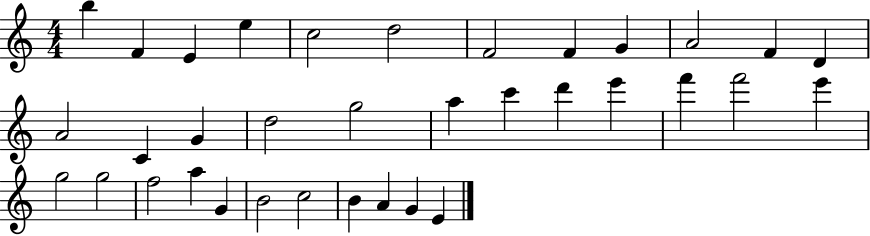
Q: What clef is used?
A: treble